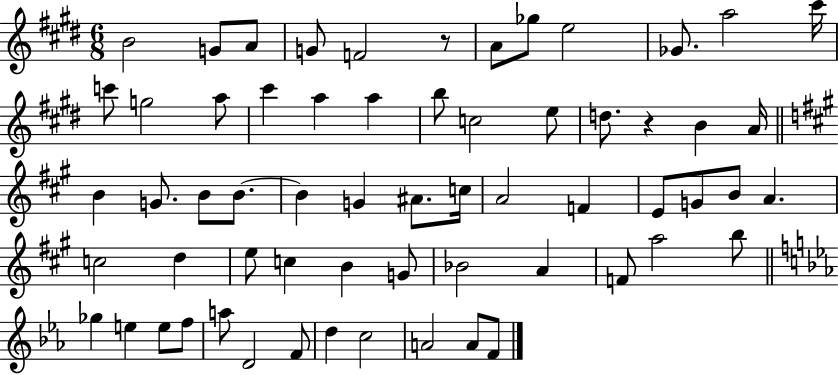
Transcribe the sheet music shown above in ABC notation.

X:1
T:
M:6/8
L:1/8
K:E
B4 =G A | =G =F4 z | A _g e4 | _G3/2 a4 c'/2 |
=c' =g4 a | c'2 a2 a2 | b =c4 e | =d3/2 z2 B2 A/2 ||
K:A
B2 =G3/2 B B3/2- | B2 =G2 ^A3/2 =c/2 | A4 =F2 | E =G B A3 |
=c4 d2 | e =c2 B2 =G | _B4 A2 | =F a4 b ||
K:Cm
_g2 =e2 =e f | =a D4 F | d2 c4 | =A4 =A F |]